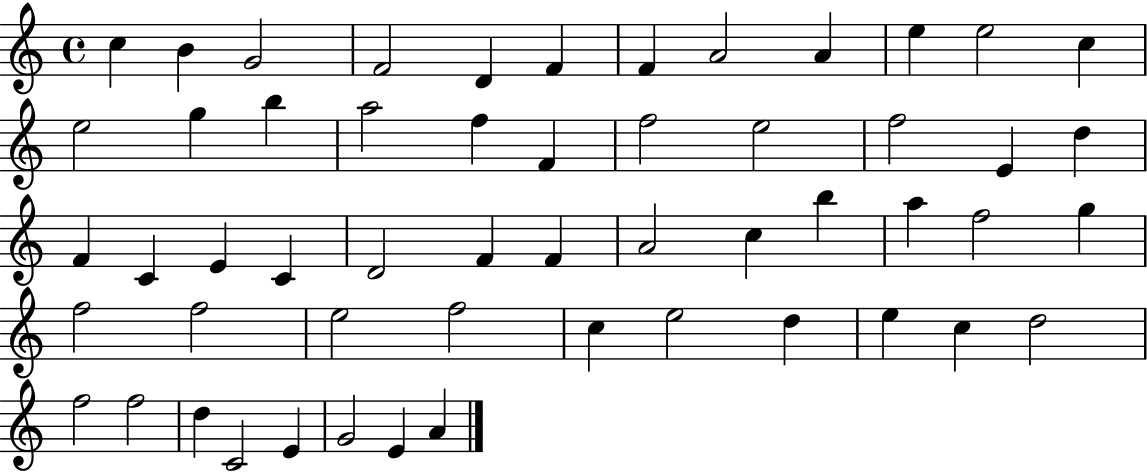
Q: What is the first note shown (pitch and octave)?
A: C5